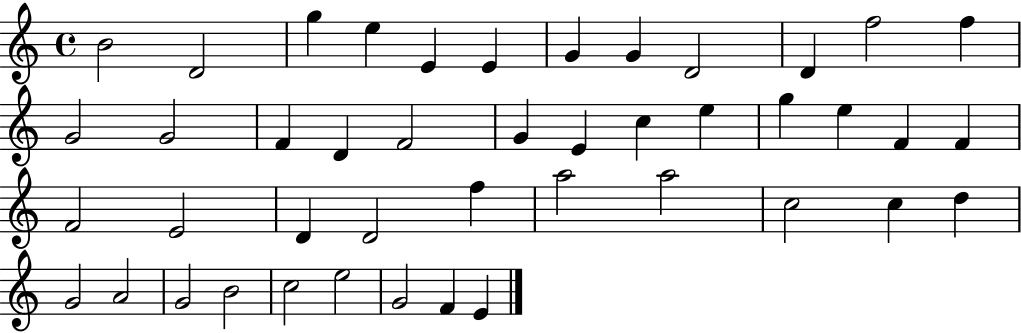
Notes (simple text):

B4/h D4/h G5/q E5/q E4/q E4/q G4/q G4/q D4/h D4/q F5/h F5/q G4/h G4/h F4/q D4/q F4/h G4/q E4/q C5/q E5/q G5/q E5/q F4/q F4/q F4/h E4/h D4/q D4/h F5/q A5/h A5/h C5/h C5/q D5/q G4/h A4/h G4/h B4/h C5/h E5/h G4/h F4/q E4/q